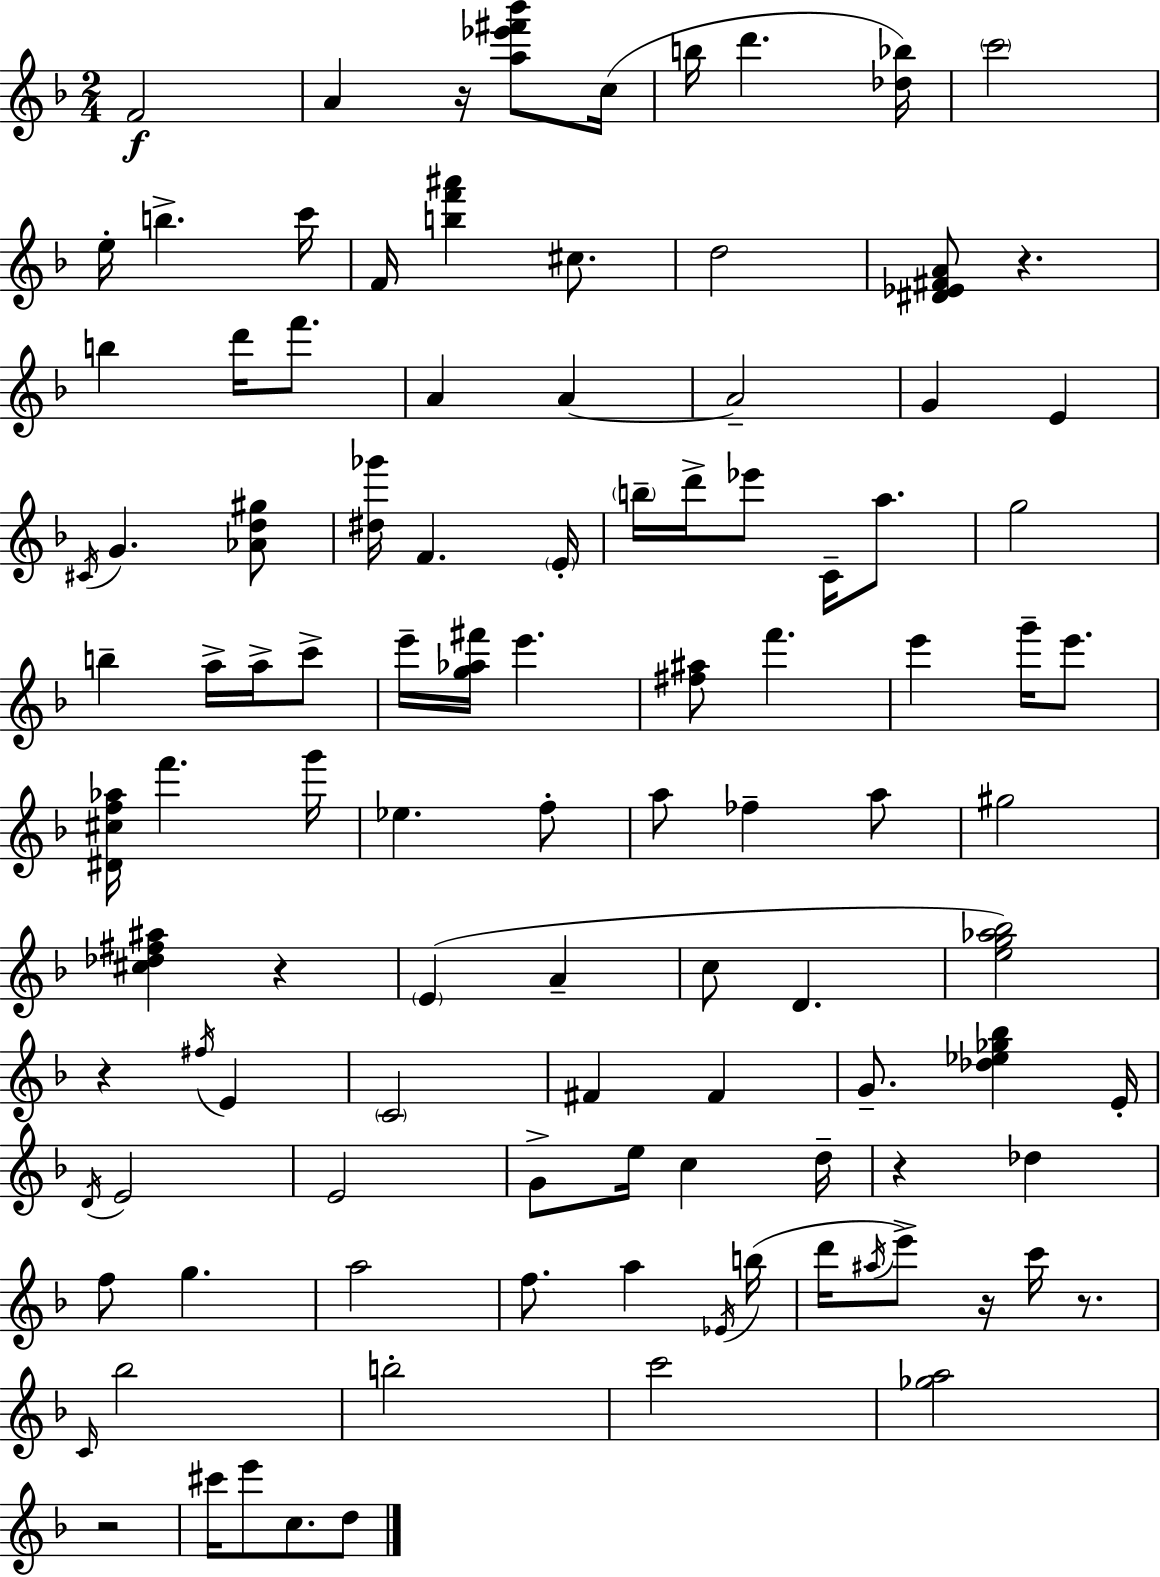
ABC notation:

X:1
T:
M:2/4
L:1/8
K:Dm
!f!F4 | A2 z/2 [a_e'^f'b'] (c/2 | =b/2 d'3 [_d_b]/2) | c'4 |
.e/2 !accent!=b3 c'/2 | F/2 [=bf'^a']2 ^c3/2 | d4 | [^D_E^FA] z3 |
=b2 d'/2 f'3/2 | A2 A2- | !tenuto!A4 | G2 E2 |
{/^C/2} G3 [_Ad^g] | [^d_g']/2 F3 .E/2 | !tenuto!=b/2 !accent!d'/2 _e' !tenuto!C/2 a3/2 | g4 |
!tenuto!=b2 !accent!a/2 !accent!a/2 !accent!c' | !tenuto!e'/2 [g_a^f']/2 e'3 | [^f^a] =f'3 | e'2 !tenuto!g'/2 e'3/2 |
[^D^cf_a]/2 f'3 g'/2 | _e3 .f | a !tenuto!_f2 a | ^g4 |
[^c_d^f^a]2 z2 | (E2 !tenuto!A2 | c D3 | [eg_ab]4) |
z2 {/^f/2} E2 | C4 | ^F2 ^F2 | !tenuto!G3/2 [_d_e_gb]2 .=E/2 |
{/D/2} E4 | E4 | !accent!G e/2 c2 !tenuto!d/2 | z2 _d2 |
f g3 | a4 | f3/2 a2 {/_E/2} (=b/2 | d'/2 {/^a/2} !accent!e') z/2 c'/2 z3/2 |
{C/2} b4 | .=b4 | c'4 | [_ga]4 |
z4 | ^c'/2 e' =c3/2 d |]